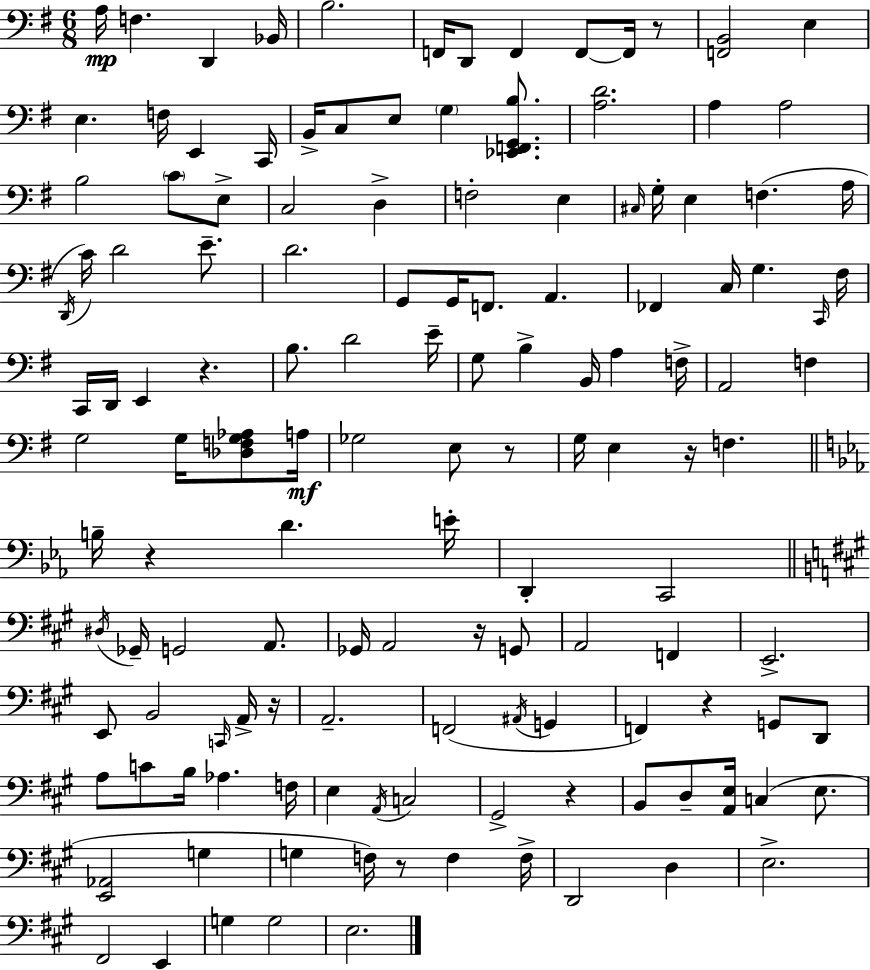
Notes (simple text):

A3/s F3/q. D2/q Bb2/s B3/h. F2/s D2/e F2/q F2/e F2/s R/e [F2,B2]/h E3/q E3/q. F3/s E2/q C2/s B2/s C3/e E3/e G3/q [Eb2,F2,G2,B3]/e. [A3,D4]/h. A3/q A3/h B3/h C4/e E3/e C3/h D3/q F3/h E3/q {C#3/s} G3/s E3/q F3/q. A3/s {D2/s} C4/s D4/h E4/e. D4/h. G2/e G2/s F2/e. A2/q. Fb2/q C3/s G3/q. {C2/s} F#3/s C2/s D2/s E2/q R/q. B3/e. D4/h E4/s G3/e B3/q B2/s A3/q F3/s A2/h F3/q G3/h G3/s [Db3,F3,G3,Ab3]/e A3/s Gb3/h E3/e R/e G3/s E3/q R/s F3/q. B3/s R/q D4/q. E4/s D2/q C2/h {D#3/s} Gb2/s G2/h A2/e. Gb2/s A2/h R/s G2/e A2/h F2/q E2/h. E2/e B2/h {C2/s} A2/s R/s A2/h. F2/h {A#2/s} G2/q F2/q R/q G2/e D2/e A3/e C4/e B3/s Ab3/q. F3/s E3/q {A2/s} C3/h G#2/h R/q B2/e D3/e [A2,E3]/s C3/q E3/e. [E2,Ab2]/h G3/q G3/q F3/s R/e F3/q F3/s D2/h D3/q E3/h. F#2/h E2/q G3/q G3/h E3/h.